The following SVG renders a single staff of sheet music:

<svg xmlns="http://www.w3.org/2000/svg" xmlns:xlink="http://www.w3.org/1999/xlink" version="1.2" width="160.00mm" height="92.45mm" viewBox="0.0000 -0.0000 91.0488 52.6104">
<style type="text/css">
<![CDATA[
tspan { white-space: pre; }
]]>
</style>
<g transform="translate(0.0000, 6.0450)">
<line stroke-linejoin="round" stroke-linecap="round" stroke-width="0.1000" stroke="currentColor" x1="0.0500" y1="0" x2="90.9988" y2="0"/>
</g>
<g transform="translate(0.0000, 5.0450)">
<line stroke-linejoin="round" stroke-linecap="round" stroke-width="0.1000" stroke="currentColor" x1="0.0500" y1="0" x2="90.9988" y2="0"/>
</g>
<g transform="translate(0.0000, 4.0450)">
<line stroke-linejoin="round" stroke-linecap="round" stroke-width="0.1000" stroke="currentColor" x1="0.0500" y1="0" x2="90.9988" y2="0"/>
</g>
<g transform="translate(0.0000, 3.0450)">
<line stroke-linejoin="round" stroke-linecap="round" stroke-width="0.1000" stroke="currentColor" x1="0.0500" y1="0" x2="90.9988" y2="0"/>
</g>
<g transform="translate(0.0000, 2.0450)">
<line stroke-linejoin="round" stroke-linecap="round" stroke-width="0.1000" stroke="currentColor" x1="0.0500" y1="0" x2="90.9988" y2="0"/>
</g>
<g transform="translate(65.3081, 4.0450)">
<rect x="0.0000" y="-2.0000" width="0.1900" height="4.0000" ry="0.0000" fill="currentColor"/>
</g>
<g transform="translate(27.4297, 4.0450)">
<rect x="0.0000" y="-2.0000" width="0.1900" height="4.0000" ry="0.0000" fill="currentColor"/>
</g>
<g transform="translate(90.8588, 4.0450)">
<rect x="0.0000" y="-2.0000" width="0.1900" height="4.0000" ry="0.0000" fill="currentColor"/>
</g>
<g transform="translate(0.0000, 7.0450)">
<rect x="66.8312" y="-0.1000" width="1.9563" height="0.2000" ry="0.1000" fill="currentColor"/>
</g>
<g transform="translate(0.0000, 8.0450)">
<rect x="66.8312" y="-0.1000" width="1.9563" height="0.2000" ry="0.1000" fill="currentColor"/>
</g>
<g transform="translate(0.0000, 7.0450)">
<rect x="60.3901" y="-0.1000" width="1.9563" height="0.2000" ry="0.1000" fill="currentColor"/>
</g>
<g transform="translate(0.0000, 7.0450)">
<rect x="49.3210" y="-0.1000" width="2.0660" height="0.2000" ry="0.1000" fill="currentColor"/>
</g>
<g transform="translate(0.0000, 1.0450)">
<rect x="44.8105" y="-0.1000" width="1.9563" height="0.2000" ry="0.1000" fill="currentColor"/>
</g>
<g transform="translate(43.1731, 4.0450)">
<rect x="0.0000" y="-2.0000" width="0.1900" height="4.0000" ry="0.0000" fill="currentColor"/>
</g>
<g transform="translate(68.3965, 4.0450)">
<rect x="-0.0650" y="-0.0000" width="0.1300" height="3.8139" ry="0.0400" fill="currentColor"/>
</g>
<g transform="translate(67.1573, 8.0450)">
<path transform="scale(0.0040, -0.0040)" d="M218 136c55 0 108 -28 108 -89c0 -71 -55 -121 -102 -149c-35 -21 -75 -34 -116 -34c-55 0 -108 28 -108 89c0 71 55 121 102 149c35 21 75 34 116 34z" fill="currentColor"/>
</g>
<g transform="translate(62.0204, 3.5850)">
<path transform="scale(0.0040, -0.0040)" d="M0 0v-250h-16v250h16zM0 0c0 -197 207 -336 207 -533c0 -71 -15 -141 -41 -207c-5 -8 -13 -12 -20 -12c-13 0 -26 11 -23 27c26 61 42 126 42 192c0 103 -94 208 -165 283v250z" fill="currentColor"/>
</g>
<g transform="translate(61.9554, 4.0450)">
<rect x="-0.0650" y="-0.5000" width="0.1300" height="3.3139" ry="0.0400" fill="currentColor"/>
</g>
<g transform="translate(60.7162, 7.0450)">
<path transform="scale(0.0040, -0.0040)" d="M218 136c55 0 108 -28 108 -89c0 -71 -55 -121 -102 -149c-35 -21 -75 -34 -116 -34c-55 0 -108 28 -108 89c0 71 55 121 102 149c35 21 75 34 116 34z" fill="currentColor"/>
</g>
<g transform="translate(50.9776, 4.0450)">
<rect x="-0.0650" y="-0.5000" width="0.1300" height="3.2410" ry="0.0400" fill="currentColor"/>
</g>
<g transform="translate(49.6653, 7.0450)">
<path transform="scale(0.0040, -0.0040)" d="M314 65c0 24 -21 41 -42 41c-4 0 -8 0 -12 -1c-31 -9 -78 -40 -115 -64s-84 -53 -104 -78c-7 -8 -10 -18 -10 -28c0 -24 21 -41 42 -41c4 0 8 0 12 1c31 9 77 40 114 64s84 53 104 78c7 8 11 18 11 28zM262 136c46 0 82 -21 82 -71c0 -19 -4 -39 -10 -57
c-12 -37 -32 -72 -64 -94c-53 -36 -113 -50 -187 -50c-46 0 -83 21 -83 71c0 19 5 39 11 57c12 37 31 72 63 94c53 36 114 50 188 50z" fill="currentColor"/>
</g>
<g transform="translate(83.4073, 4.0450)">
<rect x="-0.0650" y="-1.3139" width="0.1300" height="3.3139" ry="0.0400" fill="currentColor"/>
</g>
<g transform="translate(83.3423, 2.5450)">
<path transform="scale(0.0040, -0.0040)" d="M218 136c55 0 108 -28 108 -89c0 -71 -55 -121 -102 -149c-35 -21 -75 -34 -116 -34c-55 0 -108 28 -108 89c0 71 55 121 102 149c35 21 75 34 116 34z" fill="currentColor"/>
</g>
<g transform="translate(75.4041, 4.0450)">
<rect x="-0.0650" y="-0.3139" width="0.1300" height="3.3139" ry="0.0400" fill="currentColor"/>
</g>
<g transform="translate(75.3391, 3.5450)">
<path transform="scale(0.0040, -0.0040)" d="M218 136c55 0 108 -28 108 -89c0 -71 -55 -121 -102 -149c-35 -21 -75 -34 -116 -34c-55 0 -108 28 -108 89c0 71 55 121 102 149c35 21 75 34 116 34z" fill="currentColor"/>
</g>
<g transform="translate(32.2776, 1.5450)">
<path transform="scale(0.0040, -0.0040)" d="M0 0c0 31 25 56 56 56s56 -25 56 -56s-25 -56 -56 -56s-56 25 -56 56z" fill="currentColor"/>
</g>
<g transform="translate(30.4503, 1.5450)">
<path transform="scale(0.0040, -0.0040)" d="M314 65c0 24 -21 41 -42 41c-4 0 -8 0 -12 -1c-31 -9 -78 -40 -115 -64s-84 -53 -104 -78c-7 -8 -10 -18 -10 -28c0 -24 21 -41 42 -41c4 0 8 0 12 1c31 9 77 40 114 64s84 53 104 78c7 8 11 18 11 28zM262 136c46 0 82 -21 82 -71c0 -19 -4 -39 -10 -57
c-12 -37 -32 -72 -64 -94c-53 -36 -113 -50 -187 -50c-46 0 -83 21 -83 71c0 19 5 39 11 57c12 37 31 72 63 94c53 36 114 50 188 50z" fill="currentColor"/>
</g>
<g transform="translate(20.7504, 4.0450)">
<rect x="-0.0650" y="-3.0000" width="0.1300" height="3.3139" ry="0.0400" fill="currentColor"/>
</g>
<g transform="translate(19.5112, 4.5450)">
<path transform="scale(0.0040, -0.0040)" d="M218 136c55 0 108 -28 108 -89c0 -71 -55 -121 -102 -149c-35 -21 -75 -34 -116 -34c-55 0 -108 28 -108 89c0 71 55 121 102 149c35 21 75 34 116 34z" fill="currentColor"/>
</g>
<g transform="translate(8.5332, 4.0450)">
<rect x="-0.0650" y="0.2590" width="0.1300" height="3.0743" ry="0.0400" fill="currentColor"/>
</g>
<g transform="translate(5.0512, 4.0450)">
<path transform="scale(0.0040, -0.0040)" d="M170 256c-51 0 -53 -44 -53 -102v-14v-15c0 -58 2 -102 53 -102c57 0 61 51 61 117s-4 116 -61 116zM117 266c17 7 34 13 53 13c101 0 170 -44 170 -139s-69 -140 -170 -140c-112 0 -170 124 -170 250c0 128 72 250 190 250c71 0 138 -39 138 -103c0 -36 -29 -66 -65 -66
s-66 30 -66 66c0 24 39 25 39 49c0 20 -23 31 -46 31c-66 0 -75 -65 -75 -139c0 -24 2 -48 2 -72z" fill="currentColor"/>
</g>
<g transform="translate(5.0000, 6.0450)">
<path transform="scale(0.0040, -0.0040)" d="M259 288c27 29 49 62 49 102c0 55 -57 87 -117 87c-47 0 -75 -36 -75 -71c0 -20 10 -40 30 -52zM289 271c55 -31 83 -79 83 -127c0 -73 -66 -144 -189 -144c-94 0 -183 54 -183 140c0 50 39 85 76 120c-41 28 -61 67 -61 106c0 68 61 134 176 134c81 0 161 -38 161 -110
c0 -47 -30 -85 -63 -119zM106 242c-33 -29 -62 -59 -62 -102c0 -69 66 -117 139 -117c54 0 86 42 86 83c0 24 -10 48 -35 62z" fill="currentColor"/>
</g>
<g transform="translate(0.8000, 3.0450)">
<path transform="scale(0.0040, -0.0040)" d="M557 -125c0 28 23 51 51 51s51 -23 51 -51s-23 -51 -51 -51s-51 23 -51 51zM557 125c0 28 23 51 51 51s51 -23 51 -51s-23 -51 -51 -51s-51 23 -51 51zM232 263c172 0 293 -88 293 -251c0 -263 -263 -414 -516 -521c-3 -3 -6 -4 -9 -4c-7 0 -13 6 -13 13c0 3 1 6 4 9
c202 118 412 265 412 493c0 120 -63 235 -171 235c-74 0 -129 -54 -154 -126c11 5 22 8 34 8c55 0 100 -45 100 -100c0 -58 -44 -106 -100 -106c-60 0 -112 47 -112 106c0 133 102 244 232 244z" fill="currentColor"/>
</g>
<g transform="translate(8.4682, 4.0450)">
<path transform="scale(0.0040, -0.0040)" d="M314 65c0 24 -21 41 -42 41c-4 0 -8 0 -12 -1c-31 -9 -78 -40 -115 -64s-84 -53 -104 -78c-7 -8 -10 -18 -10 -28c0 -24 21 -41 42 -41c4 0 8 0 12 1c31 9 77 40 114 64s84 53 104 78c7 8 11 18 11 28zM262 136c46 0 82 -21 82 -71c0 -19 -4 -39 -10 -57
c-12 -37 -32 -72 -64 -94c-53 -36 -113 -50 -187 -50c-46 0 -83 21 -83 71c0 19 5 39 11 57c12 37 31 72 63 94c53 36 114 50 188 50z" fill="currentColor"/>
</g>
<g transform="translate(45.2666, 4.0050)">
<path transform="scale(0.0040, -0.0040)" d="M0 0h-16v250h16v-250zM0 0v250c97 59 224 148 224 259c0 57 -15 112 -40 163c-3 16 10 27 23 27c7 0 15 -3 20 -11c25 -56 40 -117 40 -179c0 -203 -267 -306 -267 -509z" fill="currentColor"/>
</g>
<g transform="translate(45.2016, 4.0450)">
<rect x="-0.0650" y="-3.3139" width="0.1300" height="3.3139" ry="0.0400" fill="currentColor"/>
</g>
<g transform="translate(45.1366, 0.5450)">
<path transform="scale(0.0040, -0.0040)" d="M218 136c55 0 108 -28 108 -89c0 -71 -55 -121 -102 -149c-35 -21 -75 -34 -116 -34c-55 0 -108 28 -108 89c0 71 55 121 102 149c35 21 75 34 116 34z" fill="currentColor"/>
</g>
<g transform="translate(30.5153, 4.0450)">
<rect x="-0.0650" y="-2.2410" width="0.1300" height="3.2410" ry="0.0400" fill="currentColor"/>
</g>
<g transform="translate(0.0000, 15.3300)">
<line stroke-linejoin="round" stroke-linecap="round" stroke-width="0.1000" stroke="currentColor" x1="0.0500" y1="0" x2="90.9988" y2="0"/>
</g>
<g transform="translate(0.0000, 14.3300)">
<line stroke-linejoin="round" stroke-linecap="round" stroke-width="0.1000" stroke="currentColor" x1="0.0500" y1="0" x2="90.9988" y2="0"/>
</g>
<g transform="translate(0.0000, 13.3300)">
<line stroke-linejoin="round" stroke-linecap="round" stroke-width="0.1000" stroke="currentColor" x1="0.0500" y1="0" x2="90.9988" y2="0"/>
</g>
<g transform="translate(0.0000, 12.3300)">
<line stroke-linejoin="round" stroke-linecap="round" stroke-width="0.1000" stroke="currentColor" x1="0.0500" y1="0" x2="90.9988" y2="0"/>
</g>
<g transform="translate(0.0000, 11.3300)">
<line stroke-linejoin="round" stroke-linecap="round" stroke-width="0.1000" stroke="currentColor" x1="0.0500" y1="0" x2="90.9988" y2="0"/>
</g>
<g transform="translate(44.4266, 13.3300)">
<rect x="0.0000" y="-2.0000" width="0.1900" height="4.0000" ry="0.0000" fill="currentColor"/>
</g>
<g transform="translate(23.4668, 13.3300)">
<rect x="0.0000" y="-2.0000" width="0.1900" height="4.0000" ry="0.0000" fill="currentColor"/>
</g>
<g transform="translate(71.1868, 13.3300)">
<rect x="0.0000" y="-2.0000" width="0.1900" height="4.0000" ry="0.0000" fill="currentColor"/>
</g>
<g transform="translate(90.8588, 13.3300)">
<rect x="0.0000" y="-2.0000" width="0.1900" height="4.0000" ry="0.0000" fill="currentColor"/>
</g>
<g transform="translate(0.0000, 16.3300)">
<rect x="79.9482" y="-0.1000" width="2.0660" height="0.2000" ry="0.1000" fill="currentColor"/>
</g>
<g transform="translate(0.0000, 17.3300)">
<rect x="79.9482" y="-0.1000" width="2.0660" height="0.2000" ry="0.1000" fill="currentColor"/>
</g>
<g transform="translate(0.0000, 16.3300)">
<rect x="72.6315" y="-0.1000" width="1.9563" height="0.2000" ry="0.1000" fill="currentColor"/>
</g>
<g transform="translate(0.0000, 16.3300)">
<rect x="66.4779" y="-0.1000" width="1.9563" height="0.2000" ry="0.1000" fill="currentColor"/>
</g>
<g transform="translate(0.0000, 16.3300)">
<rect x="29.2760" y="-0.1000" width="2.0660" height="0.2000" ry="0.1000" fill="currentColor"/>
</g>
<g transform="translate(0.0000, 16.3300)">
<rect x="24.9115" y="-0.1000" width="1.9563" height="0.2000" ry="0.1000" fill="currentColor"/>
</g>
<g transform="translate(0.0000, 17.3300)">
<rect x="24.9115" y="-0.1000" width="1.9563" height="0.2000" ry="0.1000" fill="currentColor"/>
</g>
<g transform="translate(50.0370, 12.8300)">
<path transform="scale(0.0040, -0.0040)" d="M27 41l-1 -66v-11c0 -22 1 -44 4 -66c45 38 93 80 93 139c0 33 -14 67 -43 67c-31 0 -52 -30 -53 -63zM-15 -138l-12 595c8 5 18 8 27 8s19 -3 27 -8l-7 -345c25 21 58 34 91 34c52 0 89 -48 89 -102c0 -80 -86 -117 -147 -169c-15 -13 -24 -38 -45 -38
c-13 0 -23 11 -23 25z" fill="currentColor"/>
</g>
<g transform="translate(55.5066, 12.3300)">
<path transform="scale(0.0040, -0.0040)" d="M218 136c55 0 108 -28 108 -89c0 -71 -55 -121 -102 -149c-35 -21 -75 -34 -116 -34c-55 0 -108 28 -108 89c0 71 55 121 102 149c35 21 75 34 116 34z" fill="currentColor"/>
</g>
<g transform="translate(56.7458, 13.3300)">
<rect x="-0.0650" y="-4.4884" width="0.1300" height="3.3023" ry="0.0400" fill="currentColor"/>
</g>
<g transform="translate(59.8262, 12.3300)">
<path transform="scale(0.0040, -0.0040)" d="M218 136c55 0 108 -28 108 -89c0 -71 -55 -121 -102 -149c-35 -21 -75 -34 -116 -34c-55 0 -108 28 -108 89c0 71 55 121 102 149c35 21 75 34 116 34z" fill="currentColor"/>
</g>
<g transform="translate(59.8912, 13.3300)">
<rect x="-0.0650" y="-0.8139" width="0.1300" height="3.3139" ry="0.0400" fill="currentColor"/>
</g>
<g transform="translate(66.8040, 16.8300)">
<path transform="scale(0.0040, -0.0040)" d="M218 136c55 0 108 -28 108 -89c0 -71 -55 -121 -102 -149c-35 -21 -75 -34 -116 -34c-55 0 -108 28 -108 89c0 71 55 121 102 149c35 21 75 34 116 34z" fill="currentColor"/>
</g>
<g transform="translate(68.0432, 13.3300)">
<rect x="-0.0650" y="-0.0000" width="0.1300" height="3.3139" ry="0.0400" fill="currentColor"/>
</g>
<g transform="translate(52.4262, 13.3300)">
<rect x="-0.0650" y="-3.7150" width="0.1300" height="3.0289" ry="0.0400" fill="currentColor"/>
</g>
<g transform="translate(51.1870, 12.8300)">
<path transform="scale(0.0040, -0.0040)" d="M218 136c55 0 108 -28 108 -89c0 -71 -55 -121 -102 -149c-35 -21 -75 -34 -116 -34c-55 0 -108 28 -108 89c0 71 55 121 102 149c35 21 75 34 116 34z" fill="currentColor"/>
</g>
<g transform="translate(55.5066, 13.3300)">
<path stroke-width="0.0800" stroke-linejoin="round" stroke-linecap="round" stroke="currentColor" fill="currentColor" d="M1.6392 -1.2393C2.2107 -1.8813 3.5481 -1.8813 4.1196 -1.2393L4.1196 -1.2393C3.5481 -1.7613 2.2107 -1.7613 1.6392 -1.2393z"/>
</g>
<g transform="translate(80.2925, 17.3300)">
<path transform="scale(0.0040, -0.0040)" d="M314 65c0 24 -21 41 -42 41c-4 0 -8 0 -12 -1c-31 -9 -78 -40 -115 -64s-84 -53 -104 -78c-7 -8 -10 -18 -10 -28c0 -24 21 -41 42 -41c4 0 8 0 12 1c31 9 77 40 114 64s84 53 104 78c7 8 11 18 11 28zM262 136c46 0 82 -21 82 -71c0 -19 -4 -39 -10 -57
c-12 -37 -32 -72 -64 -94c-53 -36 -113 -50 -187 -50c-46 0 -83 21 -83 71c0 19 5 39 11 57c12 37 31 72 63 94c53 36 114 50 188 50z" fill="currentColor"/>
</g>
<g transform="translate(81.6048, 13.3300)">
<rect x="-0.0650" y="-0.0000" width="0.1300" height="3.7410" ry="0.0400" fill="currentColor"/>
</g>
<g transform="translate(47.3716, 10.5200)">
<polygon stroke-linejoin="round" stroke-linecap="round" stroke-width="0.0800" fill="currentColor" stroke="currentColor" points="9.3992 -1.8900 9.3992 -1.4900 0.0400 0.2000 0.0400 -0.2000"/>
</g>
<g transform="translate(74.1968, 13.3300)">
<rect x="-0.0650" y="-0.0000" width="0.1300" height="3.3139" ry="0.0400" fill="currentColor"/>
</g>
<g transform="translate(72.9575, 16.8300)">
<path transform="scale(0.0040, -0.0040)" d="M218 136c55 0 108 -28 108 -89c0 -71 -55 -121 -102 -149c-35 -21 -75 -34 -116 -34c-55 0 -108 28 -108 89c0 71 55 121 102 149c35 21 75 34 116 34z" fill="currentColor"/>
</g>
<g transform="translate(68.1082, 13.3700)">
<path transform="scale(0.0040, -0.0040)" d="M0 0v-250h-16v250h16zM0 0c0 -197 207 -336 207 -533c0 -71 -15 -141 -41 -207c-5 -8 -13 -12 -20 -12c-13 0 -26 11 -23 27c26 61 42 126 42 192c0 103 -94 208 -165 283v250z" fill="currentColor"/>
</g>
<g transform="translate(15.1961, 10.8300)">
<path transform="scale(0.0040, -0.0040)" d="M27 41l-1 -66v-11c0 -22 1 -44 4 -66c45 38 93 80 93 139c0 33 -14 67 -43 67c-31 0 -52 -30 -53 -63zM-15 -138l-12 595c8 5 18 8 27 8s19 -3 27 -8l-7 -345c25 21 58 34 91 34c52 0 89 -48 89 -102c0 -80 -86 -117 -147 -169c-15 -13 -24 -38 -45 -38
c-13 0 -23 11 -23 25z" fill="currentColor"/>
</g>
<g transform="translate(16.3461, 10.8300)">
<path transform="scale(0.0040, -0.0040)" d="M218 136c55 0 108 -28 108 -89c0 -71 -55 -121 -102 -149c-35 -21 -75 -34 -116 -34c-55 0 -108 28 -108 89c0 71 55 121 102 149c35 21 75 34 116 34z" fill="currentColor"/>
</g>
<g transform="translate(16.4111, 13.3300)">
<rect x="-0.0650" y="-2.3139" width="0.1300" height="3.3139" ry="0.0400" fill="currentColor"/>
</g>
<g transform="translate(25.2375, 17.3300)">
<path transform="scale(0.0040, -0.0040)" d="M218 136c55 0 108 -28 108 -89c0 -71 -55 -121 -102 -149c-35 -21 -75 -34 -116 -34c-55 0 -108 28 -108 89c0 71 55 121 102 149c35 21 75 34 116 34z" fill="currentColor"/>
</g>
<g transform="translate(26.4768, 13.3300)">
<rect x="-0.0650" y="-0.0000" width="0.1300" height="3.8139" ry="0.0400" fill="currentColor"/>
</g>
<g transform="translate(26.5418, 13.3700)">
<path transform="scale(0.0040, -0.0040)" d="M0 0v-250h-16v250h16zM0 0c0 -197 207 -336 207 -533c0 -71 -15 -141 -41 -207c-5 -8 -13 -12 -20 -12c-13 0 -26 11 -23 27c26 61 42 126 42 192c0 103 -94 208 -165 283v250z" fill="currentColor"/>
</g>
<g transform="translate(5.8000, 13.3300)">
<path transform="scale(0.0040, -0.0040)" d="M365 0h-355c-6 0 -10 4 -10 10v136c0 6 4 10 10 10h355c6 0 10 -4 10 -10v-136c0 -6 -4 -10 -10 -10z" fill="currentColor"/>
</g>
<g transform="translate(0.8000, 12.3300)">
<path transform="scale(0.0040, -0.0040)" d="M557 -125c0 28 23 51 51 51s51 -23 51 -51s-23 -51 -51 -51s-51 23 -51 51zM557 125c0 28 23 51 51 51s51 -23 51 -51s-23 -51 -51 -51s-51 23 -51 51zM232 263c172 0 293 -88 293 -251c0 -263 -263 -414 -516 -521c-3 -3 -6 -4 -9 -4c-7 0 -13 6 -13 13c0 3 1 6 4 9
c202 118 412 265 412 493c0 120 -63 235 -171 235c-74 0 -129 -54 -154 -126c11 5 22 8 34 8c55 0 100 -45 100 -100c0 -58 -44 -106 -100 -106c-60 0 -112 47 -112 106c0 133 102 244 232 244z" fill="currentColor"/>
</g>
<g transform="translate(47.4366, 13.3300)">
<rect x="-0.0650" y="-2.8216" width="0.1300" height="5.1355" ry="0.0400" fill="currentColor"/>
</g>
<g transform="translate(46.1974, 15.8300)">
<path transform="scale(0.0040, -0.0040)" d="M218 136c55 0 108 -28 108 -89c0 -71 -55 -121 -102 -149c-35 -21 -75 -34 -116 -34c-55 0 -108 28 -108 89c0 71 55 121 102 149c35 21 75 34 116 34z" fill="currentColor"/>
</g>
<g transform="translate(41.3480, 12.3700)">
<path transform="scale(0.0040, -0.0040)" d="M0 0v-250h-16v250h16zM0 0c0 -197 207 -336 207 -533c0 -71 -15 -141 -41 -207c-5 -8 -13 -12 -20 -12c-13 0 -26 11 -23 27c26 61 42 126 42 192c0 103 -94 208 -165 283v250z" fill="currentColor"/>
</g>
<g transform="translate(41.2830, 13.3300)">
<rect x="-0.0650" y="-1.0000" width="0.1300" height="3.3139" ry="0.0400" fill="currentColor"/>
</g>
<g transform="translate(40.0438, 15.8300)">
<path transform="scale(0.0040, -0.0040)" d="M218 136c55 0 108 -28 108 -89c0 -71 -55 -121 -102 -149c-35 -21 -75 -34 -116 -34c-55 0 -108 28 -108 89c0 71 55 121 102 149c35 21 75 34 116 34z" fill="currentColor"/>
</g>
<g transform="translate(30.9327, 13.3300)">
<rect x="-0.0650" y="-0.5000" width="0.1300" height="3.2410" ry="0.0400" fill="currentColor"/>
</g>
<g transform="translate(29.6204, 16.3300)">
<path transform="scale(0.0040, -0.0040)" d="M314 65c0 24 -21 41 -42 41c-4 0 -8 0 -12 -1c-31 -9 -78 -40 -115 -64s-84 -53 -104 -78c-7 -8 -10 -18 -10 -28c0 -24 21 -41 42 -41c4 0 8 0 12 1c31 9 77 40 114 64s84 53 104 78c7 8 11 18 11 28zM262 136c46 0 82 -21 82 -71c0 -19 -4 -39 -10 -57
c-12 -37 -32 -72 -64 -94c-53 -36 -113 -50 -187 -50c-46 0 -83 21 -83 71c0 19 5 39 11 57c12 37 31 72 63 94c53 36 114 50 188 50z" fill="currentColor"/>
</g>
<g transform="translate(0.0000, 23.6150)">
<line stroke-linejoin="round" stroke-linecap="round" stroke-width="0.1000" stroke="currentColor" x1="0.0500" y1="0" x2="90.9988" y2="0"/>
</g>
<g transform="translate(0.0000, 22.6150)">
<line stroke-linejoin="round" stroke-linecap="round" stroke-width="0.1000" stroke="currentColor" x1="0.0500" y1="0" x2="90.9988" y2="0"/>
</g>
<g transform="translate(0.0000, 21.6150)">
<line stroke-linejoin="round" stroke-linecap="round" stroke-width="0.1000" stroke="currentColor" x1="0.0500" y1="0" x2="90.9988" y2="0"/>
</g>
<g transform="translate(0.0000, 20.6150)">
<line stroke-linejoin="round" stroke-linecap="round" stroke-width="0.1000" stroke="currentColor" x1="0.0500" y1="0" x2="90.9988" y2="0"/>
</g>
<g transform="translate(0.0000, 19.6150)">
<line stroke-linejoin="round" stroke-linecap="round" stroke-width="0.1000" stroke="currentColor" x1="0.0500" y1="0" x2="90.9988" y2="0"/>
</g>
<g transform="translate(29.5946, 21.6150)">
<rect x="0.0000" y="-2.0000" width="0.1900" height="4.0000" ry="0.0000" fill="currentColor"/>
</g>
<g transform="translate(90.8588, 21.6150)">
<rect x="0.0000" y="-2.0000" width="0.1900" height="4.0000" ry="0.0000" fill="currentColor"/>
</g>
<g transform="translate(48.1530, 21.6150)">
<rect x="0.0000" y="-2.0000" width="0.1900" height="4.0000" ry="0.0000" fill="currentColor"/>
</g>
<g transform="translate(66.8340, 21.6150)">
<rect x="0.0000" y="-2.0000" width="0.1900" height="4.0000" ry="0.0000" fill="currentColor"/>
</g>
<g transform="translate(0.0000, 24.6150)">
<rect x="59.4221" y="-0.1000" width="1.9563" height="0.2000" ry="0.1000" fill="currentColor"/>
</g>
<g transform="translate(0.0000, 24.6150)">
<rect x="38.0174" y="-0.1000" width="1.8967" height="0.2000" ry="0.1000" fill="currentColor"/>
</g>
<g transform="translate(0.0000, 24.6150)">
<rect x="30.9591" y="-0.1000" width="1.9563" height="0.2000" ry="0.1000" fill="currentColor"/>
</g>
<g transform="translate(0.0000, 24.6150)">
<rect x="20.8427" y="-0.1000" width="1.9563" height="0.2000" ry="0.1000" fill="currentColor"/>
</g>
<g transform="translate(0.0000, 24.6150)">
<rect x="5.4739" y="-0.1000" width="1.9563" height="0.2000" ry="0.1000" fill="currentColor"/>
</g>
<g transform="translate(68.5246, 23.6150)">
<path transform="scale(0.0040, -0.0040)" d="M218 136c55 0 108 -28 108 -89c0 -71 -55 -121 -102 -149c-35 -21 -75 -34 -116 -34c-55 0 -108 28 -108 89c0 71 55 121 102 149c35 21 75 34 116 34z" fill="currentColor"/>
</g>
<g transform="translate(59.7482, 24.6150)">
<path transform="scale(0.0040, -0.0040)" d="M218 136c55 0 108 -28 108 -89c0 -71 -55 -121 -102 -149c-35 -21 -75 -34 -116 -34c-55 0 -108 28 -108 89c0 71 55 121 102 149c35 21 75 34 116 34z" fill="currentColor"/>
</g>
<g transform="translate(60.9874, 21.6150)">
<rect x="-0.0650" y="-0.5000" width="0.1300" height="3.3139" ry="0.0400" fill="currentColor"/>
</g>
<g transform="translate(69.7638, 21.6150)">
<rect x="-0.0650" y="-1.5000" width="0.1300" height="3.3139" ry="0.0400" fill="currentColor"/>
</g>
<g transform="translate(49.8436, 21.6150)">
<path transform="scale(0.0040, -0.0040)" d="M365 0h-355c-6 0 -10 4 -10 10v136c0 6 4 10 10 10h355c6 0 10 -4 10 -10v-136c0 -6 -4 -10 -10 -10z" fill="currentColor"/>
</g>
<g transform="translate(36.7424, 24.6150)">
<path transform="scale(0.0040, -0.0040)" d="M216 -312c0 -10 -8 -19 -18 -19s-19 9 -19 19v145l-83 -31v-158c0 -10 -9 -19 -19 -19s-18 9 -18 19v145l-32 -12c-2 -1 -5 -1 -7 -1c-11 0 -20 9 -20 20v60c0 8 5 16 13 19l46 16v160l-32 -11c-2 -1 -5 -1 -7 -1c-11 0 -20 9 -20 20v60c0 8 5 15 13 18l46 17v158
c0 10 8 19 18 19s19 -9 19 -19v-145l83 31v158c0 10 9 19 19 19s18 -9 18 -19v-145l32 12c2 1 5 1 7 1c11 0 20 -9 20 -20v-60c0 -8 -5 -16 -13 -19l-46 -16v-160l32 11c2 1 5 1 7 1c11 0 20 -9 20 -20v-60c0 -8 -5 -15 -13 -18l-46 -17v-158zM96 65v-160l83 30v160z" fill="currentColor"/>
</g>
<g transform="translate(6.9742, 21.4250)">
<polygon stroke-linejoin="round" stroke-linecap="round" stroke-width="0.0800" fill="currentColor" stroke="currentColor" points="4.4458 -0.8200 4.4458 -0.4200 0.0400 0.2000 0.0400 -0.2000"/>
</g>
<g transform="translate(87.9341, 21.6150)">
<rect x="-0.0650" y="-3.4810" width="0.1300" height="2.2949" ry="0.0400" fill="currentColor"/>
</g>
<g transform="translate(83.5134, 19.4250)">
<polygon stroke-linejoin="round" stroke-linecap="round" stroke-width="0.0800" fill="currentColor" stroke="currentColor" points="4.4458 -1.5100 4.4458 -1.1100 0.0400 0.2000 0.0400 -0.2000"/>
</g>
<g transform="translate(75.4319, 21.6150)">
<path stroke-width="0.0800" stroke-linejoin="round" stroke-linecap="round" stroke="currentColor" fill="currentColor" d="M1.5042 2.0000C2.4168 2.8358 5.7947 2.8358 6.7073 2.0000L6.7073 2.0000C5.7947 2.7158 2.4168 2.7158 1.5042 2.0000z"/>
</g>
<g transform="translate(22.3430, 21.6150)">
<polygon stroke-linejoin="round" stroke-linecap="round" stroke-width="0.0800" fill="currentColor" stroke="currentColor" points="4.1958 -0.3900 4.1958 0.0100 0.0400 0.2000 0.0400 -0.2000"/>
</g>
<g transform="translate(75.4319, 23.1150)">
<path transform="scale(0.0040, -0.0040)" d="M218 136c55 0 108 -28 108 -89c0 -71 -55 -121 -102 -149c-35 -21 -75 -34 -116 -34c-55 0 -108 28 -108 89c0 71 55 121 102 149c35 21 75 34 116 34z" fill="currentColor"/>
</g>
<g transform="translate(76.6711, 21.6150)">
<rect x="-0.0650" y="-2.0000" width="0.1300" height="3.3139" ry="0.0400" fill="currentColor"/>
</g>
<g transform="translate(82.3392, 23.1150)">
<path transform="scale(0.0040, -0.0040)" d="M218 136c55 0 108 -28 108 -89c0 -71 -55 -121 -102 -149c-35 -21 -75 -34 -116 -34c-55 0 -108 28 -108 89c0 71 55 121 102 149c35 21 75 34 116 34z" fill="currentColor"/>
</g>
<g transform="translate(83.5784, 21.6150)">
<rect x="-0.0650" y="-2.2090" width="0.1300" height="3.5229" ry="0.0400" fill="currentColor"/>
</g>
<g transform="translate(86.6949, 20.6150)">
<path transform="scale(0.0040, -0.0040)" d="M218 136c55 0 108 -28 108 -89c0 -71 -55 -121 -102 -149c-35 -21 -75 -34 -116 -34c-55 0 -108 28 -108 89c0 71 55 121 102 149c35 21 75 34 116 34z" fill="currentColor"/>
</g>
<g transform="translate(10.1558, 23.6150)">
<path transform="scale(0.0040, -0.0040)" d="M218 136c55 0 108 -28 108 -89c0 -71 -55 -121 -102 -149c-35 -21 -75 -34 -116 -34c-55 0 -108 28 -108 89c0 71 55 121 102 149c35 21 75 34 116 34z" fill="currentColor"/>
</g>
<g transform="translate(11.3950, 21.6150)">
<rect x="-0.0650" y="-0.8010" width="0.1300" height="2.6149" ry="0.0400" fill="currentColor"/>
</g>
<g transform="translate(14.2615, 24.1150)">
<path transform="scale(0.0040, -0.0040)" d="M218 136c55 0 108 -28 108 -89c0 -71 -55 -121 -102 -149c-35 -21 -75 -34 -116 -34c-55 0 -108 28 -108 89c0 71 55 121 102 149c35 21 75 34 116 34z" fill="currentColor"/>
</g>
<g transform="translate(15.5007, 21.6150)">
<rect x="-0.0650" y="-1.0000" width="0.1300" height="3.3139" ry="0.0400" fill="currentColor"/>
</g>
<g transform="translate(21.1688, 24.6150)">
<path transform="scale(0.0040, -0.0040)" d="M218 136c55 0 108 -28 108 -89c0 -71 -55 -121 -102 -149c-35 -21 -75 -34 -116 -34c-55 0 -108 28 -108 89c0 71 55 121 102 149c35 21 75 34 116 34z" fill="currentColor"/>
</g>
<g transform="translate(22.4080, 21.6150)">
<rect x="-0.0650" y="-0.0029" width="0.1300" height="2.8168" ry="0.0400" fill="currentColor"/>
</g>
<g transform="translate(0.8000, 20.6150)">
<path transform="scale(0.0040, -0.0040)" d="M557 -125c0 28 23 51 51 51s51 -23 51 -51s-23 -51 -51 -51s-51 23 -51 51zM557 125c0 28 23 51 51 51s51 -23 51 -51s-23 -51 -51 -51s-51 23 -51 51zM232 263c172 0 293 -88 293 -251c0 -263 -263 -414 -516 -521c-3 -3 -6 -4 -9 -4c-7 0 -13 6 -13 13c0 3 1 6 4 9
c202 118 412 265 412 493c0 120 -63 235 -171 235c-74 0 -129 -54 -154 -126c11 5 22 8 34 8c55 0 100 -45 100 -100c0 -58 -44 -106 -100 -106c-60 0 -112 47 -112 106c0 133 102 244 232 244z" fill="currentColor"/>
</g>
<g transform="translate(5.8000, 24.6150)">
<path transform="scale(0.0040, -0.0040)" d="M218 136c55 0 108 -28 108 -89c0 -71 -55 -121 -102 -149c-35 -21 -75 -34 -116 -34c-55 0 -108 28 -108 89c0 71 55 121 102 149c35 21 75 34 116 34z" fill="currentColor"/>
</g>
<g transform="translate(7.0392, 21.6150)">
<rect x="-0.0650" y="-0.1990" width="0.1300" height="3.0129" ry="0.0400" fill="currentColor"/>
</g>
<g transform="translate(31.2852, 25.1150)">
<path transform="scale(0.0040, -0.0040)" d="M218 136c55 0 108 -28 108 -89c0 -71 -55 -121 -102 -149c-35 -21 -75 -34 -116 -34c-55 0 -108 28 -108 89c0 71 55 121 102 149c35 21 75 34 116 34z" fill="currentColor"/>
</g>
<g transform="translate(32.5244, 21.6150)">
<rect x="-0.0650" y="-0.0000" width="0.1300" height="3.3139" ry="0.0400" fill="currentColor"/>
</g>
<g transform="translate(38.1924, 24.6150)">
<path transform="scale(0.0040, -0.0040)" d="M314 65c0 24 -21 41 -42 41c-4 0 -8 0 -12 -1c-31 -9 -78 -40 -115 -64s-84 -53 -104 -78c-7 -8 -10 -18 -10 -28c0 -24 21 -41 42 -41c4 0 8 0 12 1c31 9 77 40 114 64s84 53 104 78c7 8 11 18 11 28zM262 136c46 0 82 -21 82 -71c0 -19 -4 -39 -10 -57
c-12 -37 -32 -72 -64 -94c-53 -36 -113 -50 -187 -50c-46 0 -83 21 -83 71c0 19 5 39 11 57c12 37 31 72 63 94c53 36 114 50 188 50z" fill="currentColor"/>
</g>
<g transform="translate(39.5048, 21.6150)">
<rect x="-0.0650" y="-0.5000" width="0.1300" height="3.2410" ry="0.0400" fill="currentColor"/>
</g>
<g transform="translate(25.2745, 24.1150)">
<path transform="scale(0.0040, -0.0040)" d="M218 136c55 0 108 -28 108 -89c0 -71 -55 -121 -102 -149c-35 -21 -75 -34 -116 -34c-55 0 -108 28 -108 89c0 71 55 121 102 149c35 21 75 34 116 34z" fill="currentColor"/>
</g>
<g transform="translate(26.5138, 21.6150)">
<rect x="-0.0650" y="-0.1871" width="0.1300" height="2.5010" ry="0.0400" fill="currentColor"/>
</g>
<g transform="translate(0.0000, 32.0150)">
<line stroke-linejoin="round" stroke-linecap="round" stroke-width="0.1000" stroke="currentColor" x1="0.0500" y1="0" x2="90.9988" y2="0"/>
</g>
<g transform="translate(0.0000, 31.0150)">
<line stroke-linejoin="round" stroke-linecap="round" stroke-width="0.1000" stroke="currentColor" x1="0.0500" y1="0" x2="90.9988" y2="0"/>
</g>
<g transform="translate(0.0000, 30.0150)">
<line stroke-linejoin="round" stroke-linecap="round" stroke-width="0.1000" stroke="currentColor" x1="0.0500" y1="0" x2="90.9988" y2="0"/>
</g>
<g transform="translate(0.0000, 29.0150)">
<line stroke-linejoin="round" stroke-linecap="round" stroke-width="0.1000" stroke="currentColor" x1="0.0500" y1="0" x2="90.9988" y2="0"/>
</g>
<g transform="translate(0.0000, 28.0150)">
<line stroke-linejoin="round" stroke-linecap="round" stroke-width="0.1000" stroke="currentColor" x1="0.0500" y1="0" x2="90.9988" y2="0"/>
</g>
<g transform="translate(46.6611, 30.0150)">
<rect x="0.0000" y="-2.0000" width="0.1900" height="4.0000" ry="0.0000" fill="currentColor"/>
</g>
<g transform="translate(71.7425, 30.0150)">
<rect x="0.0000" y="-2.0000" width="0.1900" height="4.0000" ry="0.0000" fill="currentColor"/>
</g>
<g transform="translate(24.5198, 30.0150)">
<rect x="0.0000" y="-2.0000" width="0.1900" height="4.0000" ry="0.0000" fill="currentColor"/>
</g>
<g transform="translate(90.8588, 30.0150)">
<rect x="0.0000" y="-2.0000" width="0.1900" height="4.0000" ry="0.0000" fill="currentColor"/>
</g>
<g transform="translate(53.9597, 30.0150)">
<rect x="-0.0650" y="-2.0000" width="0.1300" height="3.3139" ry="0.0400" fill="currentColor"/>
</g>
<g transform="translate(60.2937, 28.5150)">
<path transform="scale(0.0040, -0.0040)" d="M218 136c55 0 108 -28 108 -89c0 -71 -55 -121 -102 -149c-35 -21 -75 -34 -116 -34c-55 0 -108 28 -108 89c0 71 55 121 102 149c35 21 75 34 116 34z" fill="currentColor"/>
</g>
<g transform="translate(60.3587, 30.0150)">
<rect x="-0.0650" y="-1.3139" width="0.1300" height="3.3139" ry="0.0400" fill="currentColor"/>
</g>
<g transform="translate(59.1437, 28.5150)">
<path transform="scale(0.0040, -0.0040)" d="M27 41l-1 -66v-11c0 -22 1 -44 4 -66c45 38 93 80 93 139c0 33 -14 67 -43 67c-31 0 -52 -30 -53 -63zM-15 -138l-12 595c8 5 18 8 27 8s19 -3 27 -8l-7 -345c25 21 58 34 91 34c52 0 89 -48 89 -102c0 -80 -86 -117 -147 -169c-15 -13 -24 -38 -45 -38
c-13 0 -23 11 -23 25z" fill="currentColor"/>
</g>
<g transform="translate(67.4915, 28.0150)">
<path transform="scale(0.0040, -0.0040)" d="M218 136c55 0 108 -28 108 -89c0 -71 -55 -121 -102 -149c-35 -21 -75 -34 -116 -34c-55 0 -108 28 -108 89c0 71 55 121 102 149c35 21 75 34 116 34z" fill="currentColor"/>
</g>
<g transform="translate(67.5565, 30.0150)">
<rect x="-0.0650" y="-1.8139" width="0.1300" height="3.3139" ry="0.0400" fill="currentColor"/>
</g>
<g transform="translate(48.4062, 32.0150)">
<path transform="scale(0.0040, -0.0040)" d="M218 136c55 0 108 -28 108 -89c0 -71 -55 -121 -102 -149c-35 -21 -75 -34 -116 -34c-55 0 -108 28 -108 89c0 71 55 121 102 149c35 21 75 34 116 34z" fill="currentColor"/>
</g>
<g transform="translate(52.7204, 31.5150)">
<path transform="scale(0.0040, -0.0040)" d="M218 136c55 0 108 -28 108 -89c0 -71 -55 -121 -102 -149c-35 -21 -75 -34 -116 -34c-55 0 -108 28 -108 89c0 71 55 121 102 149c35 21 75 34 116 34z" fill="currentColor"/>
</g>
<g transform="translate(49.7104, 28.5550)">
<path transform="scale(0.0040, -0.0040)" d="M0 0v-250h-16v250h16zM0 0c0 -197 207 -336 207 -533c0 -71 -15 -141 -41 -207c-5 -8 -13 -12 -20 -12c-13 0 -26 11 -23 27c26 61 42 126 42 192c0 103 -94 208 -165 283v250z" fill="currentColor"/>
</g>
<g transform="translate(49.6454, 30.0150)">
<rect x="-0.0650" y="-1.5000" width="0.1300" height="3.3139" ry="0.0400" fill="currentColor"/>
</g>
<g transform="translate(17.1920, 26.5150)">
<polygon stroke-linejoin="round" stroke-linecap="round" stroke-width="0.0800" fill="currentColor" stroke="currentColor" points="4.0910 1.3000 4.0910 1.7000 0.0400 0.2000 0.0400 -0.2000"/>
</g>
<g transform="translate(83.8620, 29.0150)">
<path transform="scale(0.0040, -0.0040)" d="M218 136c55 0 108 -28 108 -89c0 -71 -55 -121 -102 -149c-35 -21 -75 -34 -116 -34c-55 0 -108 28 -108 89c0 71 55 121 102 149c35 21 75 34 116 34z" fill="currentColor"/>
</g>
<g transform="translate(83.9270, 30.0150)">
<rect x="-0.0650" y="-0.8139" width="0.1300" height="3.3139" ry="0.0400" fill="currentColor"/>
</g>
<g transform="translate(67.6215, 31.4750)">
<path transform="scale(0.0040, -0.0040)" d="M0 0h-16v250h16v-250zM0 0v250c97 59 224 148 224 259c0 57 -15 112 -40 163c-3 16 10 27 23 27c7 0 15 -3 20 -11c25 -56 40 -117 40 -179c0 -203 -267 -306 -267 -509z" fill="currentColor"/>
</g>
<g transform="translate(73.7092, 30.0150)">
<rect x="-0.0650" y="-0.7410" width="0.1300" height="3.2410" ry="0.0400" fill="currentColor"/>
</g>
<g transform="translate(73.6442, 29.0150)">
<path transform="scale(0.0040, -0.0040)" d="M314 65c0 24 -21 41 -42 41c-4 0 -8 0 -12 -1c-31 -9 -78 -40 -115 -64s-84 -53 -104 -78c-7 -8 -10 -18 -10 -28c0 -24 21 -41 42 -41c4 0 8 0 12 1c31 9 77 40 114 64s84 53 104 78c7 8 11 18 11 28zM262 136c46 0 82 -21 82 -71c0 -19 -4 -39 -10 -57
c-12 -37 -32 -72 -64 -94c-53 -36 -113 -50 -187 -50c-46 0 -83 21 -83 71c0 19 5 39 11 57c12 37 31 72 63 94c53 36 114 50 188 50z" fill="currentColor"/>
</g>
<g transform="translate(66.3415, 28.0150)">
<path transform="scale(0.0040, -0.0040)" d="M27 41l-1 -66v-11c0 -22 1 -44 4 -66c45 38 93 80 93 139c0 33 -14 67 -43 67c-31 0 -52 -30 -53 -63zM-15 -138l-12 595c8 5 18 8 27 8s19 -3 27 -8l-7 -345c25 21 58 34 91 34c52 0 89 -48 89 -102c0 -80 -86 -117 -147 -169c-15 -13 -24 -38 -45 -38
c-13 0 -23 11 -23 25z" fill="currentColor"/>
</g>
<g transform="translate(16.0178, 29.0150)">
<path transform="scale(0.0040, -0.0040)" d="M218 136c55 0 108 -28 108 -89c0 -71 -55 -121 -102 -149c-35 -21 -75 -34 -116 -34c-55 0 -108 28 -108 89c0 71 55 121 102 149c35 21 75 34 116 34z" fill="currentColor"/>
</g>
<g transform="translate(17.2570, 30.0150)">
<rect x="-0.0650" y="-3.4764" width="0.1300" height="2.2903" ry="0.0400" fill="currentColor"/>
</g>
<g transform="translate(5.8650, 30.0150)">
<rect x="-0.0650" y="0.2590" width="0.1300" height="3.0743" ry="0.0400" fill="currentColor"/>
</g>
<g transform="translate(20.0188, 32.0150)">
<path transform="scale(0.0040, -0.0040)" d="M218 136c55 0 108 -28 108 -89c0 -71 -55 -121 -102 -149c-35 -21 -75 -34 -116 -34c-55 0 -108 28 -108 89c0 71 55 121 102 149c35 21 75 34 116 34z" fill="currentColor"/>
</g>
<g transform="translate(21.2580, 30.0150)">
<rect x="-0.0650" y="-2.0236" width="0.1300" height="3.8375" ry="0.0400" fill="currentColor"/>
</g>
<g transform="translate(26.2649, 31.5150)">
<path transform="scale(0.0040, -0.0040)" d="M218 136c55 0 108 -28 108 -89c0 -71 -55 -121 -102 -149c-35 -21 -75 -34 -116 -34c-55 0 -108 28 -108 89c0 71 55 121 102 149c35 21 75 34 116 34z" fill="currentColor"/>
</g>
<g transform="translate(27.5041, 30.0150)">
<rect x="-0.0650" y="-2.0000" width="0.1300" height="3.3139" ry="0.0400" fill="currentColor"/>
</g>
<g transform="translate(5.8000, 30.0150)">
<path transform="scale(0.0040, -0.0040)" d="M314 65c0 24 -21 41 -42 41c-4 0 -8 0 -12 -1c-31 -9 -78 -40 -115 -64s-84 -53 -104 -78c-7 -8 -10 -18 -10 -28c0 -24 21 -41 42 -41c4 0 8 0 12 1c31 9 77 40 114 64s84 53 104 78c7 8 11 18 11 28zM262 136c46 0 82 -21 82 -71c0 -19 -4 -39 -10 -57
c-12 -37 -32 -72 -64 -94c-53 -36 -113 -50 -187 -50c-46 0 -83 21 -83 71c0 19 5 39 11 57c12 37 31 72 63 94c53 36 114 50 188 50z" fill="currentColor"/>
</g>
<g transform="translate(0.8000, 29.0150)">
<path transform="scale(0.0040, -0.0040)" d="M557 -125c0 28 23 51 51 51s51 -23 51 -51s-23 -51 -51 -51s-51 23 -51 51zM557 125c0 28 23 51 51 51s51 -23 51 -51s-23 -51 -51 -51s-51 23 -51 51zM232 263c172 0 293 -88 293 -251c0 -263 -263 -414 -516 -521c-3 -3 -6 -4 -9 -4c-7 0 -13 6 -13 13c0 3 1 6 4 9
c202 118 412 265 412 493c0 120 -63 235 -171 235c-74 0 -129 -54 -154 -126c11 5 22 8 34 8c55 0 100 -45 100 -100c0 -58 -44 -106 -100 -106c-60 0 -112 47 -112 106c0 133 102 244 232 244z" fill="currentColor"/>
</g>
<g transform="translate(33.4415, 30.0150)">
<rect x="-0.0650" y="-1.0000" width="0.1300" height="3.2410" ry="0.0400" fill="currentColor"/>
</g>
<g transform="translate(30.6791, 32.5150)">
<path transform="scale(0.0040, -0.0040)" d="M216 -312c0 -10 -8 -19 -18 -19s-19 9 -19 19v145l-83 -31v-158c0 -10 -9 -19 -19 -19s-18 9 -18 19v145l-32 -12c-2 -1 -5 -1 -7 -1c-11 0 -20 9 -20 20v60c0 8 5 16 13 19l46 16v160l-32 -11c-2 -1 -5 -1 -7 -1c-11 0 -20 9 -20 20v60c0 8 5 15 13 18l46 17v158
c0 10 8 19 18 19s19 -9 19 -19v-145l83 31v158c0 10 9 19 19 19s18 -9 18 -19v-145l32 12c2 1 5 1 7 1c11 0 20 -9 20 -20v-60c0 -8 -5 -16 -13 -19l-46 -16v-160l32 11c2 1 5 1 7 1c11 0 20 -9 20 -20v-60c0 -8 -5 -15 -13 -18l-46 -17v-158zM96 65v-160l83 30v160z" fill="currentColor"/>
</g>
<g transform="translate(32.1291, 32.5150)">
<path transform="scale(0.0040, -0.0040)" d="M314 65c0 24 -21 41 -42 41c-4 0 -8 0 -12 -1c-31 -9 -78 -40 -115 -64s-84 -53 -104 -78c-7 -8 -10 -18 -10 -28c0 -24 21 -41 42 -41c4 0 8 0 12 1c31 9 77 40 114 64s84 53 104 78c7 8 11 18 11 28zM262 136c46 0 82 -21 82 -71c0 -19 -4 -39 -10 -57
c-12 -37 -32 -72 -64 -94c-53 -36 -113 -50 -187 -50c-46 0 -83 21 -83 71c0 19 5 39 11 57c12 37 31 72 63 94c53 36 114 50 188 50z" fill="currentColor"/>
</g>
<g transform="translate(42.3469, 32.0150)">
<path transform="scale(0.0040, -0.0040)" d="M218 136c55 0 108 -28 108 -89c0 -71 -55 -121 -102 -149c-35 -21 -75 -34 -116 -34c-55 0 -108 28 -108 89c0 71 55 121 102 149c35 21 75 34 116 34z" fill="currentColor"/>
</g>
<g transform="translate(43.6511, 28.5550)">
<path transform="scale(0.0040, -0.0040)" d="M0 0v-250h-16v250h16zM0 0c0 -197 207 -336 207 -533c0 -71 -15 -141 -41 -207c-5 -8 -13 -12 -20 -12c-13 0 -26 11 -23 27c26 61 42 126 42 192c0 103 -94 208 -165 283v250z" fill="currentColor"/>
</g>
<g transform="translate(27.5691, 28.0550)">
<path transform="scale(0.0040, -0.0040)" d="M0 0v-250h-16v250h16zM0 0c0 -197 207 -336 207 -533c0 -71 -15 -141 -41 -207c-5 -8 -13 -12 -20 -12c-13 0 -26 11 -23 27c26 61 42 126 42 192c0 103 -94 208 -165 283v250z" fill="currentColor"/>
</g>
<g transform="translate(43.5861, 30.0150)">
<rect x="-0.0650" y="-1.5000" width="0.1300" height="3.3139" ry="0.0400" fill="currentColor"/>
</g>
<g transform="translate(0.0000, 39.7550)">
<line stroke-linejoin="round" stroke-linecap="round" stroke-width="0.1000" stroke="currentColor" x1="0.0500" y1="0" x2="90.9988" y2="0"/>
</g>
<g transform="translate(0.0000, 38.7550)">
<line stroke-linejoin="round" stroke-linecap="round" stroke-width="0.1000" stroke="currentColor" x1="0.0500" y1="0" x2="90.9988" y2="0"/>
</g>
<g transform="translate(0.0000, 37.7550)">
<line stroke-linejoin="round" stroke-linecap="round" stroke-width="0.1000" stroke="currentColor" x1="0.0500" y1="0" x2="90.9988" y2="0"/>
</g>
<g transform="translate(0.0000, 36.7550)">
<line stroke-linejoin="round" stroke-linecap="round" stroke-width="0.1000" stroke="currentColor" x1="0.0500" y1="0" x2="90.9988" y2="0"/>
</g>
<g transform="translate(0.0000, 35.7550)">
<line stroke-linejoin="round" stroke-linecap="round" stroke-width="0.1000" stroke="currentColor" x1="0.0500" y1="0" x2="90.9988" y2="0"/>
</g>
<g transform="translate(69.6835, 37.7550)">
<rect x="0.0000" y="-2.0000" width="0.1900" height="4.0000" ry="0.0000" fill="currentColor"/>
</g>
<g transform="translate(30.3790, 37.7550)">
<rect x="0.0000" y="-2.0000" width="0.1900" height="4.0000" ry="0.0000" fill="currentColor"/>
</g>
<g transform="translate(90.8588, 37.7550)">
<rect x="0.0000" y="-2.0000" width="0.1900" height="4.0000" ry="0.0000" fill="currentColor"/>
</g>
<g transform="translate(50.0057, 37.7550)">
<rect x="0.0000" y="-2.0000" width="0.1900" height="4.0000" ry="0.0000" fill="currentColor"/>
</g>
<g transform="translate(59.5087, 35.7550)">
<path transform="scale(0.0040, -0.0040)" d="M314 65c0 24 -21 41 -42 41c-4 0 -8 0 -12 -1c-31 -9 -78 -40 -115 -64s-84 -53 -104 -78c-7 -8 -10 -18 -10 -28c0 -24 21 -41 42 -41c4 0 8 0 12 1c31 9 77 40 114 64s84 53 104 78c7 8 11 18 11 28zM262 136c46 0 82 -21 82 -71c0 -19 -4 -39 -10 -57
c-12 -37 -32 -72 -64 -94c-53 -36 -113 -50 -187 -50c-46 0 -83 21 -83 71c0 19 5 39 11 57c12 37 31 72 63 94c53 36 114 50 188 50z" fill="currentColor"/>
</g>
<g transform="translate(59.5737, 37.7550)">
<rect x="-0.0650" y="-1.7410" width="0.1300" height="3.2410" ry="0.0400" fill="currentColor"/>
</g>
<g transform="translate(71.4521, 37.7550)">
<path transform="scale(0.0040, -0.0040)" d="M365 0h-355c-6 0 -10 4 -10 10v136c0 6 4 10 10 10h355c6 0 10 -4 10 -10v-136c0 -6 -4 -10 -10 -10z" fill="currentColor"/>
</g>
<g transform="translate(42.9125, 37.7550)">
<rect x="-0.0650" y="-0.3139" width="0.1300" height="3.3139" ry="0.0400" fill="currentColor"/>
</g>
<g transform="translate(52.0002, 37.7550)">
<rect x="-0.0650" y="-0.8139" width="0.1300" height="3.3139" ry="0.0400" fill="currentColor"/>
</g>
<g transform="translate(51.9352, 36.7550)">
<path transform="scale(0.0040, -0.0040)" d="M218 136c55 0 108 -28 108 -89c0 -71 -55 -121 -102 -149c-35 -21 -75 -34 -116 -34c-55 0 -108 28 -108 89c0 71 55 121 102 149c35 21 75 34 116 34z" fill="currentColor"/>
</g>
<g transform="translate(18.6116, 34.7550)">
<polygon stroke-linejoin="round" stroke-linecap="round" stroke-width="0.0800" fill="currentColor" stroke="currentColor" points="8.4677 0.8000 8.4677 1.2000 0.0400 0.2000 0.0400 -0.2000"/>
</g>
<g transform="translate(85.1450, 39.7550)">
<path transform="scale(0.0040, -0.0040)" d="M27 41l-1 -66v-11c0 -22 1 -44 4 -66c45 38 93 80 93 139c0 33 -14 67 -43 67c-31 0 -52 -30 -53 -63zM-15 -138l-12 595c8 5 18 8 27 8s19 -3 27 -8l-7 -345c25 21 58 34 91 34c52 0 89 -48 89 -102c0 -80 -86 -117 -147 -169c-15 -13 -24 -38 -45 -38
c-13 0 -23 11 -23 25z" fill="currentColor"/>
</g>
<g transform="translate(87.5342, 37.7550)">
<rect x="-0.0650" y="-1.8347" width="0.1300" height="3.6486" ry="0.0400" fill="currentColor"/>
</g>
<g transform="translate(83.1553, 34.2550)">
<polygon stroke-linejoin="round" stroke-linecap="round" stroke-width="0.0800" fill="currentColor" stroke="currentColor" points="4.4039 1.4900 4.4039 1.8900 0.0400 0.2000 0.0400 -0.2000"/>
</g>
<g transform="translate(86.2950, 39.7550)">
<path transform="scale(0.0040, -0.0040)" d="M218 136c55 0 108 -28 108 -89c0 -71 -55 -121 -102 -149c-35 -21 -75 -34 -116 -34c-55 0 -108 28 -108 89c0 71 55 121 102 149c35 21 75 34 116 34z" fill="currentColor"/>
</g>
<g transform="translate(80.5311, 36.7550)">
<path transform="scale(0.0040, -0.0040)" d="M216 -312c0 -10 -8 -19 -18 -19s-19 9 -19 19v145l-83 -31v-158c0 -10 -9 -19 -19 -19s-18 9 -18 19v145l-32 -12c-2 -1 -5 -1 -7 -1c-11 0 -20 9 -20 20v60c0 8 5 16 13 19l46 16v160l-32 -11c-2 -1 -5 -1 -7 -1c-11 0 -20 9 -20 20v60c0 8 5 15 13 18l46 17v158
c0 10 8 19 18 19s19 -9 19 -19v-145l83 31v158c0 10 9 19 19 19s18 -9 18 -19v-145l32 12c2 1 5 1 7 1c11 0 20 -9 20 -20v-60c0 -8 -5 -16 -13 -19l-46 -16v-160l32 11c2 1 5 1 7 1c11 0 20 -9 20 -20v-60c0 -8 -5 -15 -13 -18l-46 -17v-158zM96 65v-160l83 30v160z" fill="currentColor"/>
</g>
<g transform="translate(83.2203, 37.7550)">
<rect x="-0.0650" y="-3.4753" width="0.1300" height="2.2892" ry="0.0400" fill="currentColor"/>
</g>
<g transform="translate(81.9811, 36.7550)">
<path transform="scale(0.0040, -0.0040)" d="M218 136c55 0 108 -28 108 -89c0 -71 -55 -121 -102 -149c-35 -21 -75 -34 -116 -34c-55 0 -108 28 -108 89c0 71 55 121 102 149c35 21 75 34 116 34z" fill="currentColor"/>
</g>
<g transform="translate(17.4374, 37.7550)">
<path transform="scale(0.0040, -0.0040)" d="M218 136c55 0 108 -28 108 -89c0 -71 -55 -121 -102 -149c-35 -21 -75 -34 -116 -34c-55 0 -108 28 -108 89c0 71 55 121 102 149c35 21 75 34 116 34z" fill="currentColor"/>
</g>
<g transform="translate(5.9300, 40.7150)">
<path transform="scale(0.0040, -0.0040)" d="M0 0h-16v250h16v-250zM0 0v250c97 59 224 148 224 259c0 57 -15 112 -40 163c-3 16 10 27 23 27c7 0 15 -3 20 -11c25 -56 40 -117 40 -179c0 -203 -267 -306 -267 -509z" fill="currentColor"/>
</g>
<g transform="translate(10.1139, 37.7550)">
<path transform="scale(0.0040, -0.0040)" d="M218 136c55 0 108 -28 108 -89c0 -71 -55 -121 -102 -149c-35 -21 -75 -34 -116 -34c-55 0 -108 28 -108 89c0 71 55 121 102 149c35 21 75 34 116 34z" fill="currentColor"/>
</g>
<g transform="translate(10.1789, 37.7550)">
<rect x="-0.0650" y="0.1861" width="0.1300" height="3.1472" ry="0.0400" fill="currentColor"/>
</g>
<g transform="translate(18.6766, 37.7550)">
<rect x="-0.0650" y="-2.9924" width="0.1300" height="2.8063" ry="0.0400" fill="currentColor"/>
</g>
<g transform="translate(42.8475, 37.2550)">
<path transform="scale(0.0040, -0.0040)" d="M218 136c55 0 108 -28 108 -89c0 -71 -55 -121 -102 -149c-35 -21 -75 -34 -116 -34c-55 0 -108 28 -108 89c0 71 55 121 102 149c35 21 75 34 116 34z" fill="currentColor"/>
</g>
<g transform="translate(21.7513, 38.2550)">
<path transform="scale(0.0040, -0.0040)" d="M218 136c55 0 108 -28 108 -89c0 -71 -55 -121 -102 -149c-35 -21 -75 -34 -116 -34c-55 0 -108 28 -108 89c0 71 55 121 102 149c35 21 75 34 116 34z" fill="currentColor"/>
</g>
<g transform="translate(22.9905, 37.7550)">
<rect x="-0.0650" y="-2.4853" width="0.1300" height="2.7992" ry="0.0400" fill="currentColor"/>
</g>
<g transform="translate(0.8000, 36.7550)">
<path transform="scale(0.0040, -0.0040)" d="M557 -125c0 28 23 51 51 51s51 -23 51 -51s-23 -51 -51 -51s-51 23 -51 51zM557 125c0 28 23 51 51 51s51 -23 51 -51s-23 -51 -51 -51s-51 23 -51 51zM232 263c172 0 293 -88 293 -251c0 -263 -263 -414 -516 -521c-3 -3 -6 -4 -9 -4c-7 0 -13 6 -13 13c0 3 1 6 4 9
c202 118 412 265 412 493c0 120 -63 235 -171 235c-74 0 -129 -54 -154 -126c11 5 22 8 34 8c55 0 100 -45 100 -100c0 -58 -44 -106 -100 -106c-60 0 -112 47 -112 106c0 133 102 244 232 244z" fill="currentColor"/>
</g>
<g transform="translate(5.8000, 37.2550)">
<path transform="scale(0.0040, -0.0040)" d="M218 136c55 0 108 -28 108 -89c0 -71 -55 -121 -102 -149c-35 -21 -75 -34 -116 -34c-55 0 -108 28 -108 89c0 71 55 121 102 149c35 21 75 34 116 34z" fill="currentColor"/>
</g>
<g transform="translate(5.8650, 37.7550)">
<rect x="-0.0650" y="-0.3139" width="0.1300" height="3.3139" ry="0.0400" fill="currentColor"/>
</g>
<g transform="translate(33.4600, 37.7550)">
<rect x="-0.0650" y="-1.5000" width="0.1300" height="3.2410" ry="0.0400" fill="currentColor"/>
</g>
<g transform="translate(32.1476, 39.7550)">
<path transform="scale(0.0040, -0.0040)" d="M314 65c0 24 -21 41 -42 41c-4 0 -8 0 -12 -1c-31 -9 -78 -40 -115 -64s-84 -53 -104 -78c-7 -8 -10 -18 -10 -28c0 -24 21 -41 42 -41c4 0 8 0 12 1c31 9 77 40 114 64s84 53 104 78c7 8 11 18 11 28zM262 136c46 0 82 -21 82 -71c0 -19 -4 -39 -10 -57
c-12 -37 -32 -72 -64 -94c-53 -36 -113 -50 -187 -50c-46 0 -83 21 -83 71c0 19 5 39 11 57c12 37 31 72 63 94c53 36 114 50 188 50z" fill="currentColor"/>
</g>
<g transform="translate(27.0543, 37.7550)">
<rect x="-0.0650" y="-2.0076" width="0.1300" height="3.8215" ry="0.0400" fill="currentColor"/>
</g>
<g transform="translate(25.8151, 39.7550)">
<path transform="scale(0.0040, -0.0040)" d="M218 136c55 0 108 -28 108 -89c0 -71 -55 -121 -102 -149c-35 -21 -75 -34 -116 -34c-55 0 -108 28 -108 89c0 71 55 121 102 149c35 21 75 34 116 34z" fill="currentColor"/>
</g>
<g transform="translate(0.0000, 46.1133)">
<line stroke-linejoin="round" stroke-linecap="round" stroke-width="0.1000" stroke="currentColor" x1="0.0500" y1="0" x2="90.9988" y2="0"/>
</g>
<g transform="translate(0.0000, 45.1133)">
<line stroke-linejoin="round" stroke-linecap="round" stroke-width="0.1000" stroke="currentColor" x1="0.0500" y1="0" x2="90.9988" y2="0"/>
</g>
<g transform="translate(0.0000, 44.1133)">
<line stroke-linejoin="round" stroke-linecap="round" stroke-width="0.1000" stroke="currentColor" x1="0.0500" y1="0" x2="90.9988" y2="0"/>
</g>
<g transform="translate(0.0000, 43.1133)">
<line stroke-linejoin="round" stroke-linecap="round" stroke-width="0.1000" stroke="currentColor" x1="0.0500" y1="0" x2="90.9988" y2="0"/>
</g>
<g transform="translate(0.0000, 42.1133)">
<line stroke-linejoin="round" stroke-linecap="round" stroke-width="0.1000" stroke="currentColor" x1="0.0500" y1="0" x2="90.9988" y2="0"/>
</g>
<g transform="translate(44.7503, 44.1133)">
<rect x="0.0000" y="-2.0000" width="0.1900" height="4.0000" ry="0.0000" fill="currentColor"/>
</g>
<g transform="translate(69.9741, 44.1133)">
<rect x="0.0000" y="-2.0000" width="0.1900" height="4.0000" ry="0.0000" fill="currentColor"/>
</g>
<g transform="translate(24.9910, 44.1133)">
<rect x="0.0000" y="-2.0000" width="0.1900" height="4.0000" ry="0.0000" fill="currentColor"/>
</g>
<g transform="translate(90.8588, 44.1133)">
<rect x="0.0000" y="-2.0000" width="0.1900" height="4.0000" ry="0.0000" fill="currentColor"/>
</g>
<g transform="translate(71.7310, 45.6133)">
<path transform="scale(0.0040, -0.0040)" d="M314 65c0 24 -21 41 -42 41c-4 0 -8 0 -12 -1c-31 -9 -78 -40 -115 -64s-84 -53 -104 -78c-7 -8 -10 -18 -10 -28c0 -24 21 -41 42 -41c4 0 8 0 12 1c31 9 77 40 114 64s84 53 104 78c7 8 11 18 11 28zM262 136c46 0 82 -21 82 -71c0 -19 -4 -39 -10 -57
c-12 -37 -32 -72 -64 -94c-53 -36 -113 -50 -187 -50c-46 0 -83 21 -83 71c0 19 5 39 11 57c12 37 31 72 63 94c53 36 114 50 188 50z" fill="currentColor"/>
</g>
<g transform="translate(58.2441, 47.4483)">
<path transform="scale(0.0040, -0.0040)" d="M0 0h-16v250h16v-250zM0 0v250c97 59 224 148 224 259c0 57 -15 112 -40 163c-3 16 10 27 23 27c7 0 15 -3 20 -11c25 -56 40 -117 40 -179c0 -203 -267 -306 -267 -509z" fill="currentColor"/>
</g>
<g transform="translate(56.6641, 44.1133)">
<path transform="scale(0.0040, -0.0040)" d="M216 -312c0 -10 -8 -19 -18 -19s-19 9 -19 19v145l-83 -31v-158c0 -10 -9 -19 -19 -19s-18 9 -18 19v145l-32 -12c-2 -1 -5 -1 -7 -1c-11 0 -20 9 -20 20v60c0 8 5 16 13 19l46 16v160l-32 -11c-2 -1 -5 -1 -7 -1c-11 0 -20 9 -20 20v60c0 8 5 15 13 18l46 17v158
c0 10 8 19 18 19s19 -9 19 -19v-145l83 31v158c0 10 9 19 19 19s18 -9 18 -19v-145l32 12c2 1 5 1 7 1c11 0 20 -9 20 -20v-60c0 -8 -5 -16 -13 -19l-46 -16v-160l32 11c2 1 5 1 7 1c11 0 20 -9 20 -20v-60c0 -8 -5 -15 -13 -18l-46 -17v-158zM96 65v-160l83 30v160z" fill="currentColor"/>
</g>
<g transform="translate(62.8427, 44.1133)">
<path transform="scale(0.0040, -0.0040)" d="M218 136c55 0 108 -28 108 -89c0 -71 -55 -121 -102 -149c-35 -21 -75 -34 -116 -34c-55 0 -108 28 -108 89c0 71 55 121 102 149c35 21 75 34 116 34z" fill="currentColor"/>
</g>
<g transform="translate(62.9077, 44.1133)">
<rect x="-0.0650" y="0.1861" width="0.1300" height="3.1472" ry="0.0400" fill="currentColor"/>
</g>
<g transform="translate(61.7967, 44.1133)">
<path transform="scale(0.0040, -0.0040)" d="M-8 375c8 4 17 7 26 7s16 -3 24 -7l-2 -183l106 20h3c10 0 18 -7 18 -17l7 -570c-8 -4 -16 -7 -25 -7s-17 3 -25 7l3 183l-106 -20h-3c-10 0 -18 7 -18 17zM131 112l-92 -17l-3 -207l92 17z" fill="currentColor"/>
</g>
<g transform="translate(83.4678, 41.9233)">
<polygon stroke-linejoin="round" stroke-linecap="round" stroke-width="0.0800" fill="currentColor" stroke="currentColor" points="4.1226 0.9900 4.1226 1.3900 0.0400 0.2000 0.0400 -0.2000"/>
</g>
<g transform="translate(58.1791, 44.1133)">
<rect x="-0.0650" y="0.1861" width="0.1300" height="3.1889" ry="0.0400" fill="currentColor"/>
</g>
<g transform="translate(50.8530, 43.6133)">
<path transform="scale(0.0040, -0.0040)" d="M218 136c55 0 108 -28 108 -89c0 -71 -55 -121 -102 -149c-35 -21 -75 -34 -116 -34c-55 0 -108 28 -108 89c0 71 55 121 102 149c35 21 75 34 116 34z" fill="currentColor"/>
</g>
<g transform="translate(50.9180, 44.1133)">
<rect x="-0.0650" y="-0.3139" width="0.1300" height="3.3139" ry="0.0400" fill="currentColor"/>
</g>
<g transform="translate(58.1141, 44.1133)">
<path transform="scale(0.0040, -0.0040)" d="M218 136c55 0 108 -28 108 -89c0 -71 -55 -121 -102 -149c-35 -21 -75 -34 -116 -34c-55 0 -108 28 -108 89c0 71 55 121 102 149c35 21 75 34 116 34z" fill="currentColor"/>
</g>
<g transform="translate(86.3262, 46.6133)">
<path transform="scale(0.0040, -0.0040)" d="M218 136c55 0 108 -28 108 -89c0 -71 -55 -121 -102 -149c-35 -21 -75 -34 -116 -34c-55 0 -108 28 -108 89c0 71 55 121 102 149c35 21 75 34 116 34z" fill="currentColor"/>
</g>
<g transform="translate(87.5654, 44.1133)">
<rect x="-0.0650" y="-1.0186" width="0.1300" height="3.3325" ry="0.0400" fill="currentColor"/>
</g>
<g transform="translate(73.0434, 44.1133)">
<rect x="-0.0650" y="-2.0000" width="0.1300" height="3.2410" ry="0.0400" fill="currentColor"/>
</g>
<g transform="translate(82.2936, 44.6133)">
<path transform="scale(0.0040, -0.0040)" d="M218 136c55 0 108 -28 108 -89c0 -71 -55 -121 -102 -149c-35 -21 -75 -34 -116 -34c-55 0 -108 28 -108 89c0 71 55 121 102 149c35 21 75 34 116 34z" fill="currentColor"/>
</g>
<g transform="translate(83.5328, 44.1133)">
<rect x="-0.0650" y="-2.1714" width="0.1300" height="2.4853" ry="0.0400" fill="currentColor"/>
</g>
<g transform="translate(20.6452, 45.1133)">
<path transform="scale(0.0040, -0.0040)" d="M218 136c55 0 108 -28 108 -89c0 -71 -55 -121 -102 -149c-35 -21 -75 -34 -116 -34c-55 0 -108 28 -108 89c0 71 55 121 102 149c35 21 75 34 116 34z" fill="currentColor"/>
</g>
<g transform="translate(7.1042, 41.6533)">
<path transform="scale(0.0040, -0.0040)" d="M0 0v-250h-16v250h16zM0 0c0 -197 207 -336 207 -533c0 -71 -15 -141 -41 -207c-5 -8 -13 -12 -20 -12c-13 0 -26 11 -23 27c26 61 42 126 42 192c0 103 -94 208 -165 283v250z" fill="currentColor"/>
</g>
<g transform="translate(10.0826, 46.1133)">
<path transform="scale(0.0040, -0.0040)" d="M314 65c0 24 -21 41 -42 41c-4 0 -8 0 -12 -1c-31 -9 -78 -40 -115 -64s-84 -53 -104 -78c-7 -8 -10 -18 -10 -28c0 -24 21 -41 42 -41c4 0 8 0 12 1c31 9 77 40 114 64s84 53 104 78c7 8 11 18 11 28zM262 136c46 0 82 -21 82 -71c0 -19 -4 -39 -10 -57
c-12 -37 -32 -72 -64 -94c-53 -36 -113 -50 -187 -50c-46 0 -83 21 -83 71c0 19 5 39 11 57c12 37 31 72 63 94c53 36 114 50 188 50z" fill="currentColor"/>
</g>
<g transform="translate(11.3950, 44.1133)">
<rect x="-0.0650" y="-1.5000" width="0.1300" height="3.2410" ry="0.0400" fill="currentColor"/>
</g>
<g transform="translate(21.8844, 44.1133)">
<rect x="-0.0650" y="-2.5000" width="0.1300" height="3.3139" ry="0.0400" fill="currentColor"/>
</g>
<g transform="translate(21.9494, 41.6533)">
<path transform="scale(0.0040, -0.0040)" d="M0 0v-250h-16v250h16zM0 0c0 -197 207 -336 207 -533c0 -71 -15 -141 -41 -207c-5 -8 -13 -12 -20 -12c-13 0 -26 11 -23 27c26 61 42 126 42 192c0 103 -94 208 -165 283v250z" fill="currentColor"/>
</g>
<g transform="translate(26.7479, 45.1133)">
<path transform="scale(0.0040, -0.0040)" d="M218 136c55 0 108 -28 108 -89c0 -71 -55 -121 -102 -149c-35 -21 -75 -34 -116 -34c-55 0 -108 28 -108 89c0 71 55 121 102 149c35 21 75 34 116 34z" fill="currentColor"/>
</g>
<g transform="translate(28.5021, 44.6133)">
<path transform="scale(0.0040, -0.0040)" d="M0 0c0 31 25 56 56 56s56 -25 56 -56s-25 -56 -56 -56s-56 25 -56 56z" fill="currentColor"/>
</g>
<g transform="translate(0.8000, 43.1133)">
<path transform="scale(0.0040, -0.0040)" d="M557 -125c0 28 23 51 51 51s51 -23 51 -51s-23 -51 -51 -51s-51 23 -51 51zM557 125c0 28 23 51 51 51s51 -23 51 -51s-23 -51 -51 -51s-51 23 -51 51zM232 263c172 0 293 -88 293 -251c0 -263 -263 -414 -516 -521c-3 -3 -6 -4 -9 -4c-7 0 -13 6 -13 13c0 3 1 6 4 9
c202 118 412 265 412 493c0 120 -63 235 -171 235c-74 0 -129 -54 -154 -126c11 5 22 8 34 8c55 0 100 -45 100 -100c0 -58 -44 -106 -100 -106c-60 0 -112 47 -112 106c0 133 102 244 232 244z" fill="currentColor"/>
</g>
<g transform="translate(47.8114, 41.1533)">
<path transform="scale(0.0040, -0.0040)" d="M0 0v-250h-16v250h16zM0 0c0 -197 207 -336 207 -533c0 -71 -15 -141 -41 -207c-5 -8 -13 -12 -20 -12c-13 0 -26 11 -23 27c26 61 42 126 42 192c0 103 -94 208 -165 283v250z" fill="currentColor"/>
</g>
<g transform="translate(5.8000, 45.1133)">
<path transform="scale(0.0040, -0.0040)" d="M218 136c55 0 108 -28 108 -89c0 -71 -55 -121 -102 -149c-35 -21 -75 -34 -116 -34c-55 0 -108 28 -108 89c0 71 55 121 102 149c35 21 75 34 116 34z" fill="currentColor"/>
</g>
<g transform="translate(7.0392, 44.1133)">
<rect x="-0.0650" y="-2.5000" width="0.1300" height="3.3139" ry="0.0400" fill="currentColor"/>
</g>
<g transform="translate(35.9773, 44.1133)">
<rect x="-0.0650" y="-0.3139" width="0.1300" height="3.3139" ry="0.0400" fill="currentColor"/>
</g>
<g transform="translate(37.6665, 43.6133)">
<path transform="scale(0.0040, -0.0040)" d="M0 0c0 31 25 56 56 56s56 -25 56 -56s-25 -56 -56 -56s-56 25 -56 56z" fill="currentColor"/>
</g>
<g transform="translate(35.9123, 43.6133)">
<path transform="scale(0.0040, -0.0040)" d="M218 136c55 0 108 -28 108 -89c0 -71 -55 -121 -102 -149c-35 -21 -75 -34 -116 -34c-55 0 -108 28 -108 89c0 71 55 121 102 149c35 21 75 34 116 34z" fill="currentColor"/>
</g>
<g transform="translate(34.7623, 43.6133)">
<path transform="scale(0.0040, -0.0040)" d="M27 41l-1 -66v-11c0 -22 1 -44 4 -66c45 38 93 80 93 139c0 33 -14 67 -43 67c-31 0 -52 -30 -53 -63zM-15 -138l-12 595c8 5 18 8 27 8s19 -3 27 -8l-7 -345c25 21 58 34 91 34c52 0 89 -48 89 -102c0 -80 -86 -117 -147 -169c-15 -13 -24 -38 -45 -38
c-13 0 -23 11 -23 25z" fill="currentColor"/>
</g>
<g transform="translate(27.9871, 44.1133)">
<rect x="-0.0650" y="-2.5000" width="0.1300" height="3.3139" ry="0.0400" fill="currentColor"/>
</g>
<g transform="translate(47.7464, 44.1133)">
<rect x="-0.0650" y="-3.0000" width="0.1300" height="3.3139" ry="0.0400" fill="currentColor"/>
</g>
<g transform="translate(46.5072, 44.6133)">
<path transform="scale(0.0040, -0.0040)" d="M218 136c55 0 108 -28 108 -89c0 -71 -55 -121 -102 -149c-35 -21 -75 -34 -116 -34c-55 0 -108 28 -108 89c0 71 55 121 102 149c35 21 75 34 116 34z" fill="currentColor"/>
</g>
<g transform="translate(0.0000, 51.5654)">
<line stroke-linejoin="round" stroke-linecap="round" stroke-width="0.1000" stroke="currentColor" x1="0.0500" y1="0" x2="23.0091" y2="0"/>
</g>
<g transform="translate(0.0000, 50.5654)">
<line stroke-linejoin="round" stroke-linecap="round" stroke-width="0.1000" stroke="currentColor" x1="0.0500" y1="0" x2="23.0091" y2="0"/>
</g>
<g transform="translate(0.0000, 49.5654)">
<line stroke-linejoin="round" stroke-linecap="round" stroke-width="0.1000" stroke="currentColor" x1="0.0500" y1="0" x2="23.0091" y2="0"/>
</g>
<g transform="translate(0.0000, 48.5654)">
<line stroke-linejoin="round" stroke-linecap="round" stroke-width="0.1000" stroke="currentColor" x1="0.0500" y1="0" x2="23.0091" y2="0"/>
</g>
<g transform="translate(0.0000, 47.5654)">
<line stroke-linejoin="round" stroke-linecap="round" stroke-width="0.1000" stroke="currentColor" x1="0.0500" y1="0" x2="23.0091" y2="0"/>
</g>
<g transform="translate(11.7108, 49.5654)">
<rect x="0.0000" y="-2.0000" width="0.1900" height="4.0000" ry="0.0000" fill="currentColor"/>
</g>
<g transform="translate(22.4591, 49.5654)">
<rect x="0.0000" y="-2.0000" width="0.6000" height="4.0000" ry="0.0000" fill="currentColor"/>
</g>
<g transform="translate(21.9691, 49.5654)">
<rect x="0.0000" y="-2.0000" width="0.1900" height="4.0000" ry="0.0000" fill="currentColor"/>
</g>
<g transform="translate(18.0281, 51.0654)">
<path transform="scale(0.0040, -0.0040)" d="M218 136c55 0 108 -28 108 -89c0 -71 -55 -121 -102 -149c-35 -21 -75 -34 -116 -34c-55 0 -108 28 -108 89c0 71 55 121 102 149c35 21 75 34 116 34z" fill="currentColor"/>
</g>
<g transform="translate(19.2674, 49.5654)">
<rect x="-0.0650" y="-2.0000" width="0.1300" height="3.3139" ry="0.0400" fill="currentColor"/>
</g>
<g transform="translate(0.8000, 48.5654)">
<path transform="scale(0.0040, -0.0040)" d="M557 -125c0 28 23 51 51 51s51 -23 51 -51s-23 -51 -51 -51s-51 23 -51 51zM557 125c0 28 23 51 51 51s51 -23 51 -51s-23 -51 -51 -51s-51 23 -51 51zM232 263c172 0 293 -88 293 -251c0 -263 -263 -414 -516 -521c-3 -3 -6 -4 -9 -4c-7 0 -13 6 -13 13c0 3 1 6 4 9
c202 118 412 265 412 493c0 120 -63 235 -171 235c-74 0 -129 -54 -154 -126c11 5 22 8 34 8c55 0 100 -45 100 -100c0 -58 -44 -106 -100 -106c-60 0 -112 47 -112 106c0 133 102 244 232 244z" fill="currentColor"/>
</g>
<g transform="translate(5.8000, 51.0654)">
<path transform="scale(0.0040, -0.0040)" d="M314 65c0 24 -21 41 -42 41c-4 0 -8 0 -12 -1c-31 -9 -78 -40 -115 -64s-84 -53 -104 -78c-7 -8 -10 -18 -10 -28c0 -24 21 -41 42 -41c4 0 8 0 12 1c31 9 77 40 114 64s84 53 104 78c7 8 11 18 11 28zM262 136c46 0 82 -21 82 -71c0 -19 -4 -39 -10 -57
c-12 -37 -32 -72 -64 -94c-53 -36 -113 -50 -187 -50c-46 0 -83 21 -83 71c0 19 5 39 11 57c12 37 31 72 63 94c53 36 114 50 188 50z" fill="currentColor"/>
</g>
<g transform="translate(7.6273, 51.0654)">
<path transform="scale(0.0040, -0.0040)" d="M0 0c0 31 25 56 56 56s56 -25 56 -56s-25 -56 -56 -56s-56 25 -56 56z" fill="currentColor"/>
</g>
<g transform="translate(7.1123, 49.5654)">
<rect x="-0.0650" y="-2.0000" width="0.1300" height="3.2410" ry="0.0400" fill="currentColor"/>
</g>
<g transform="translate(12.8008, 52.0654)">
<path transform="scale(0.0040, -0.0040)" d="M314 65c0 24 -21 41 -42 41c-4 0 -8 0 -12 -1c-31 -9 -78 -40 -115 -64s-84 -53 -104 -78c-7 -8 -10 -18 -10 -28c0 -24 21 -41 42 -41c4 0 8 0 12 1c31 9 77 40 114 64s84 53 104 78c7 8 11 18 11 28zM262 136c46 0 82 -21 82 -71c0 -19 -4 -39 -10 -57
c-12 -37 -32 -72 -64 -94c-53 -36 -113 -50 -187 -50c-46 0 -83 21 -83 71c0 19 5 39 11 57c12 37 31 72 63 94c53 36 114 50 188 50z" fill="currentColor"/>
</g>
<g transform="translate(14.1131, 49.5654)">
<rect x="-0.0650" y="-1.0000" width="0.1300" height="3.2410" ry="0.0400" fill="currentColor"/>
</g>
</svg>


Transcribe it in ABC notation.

X:1
T:
M:6/8
L:1/8
K:C clef=bass
D,4 C,2 | B,6 | D E,,4 E,, | C,,2 E,2 G,2 |
z4 _B,2 | C,, E,,4 F,, | F,, _E, F,- F,2 D,, | D,,2 C,,4 |
E,, G,, F,,2 E,, F,, | D,,2 ^E,,4 | z4 E,,2 | G,,2 A,,2- A,, F, |
D,4 F, G,, | A,, ^F,,4 G,, | G,, A,,2 _G,2 _A, | F,4 F,2 |
E, D,2 D, C, G,, | G,,4 E,2 | F,2 A,4 | z4 ^F, _G,, |
B,, G,,4 B,, | B,,3 _E,3 | C, E,2 ^D, =D,2 | A,,4 C, F,, |
A,,6 | F,,4 A,,2 |]